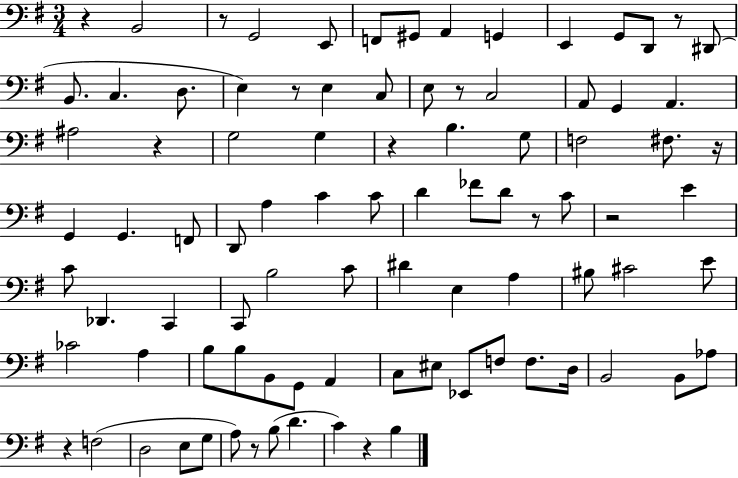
{
  \clef bass
  \numericTimeSignature
  \time 3/4
  \key g \major
  r4 b,2 | r8 g,2 e,8 | f,8 gis,8 a,4 g,4 | e,4 g,8 d,8 r8 dis,8( | \break b,8. c4. d8. | e4) r8 e4 c8 | e8 r8 c2 | a,8 g,4 a,4. | \break ais2 r4 | g2 g4 | r4 b4. g8 | f2 fis8. r16 | \break g,4 g,4. f,8 | d,8 a4 c'4 c'8 | d'4 fes'8 d'8 r8 c'8 | r2 e'4 | \break c'8 des,4. c,4 | c,8 b2 c'8 | dis'4 e4 a4 | bis8 cis'2 e'8 | \break ces'2 a4 | b8 b8 b,8 g,8 a,4 | c8 eis8 ees,8 f8 f8. d16 | b,2 b,8 aes8 | \break r4 f2( | d2 e8 g8 | a8) r8 b8( d'4. | c'4) r4 b4 | \break \bar "|."
}